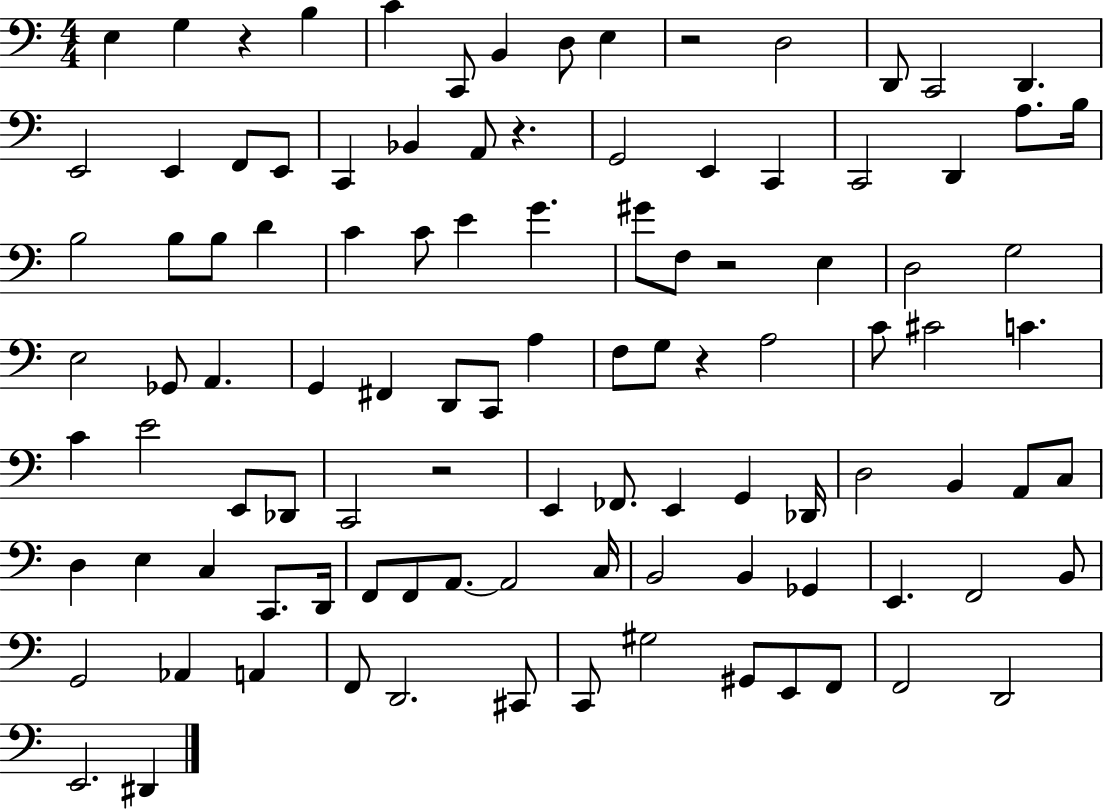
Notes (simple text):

E3/q G3/q R/q B3/q C4/q C2/e B2/q D3/e E3/q R/h D3/h D2/e C2/h D2/q. E2/h E2/q F2/e E2/e C2/q Bb2/q A2/e R/q. G2/h E2/q C2/q C2/h D2/q A3/e. B3/s B3/h B3/e B3/e D4/q C4/q C4/e E4/q G4/q. G#4/e F3/e R/h E3/q D3/h G3/h E3/h Gb2/e A2/q. G2/q F#2/q D2/e C2/e A3/q F3/e G3/e R/q A3/h C4/e C#4/h C4/q. C4/q E4/h E2/e Db2/e C2/h R/h E2/q Fb2/e. E2/q G2/q Db2/s D3/h B2/q A2/e C3/e D3/q E3/q C3/q C2/e. D2/s F2/e F2/e A2/e. A2/h C3/s B2/h B2/q Gb2/q E2/q. F2/h B2/e G2/h Ab2/q A2/q F2/e D2/h. C#2/e C2/e G#3/h G#2/e E2/e F2/e F2/h D2/h E2/h. D#2/q